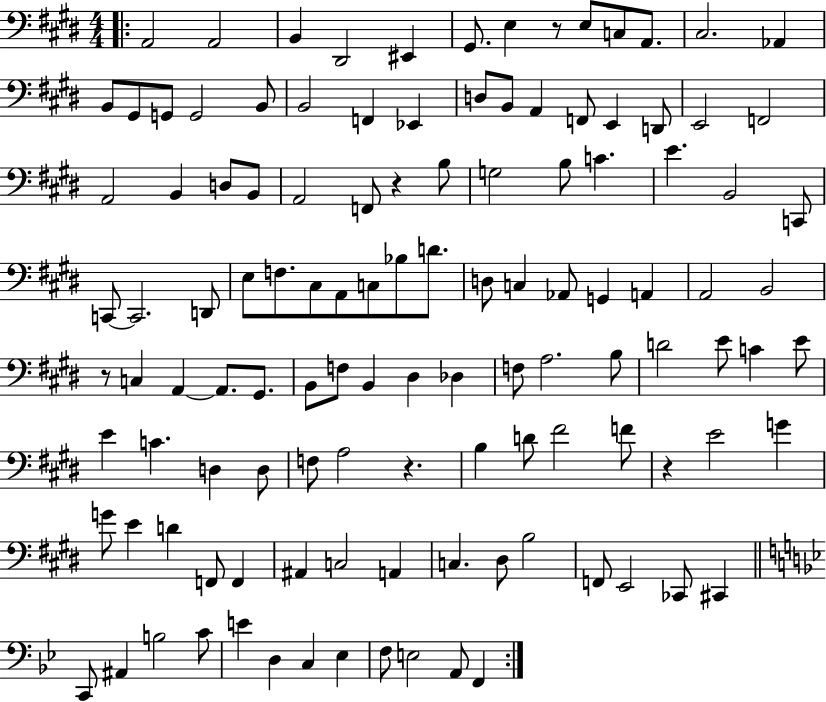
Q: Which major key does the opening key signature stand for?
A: E major